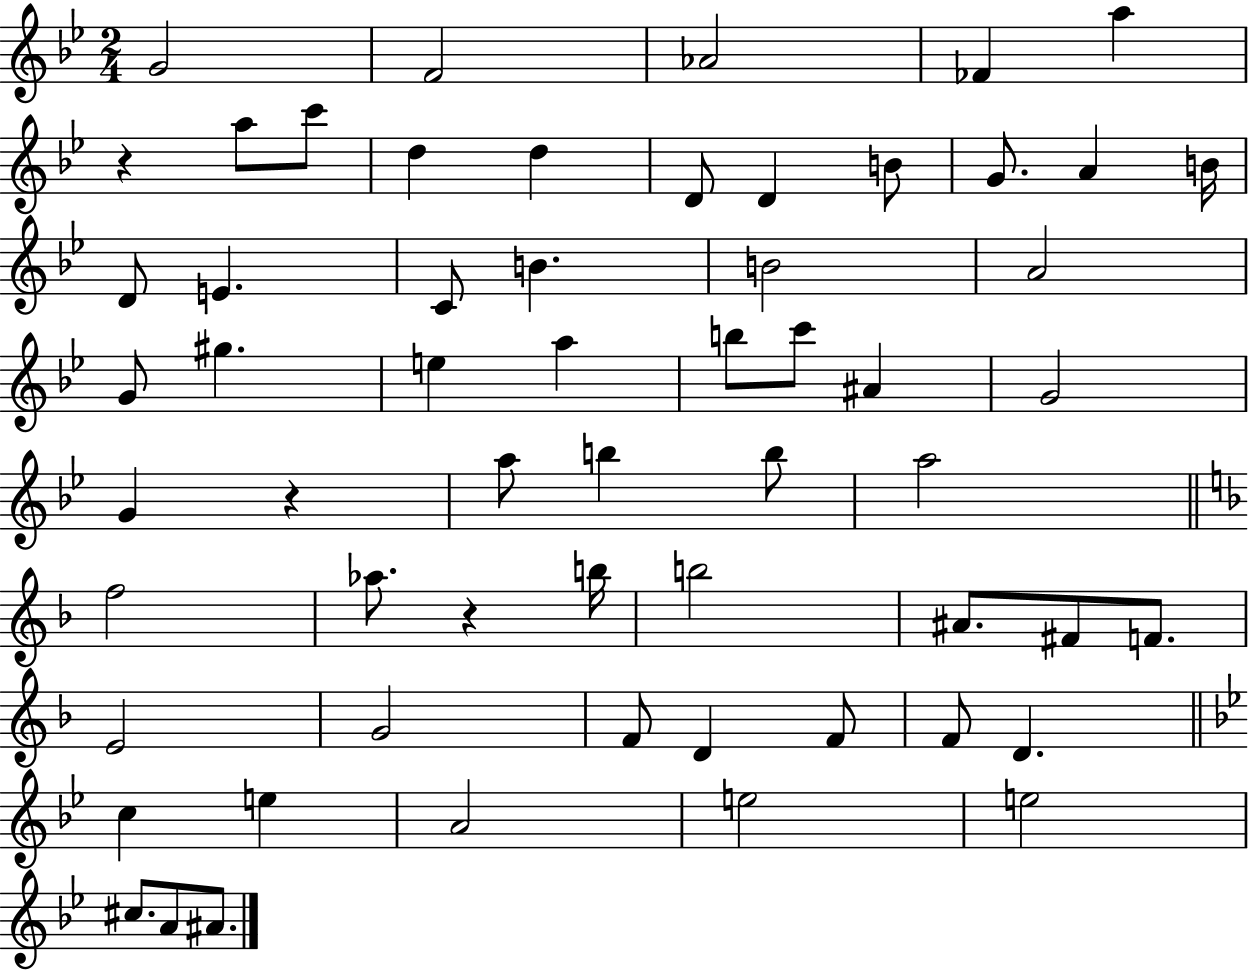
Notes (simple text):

G4/h F4/h Ab4/h Fb4/q A5/q R/q A5/e C6/e D5/q D5/q D4/e D4/q B4/e G4/e. A4/q B4/s D4/e E4/q. C4/e B4/q. B4/h A4/h G4/e G#5/q. E5/q A5/q B5/e C6/e A#4/q G4/h G4/q R/q A5/e B5/q B5/e A5/h F5/h Ab5/e. R/q B5/s B5/h A#4/e. F#4/e F4/e. E4/h G4/h F4/e D4/q F4/e F4/e D4/q. C5/q E5/q A4/h E5/h E5/h C#5/e. A4/e A#4/e.